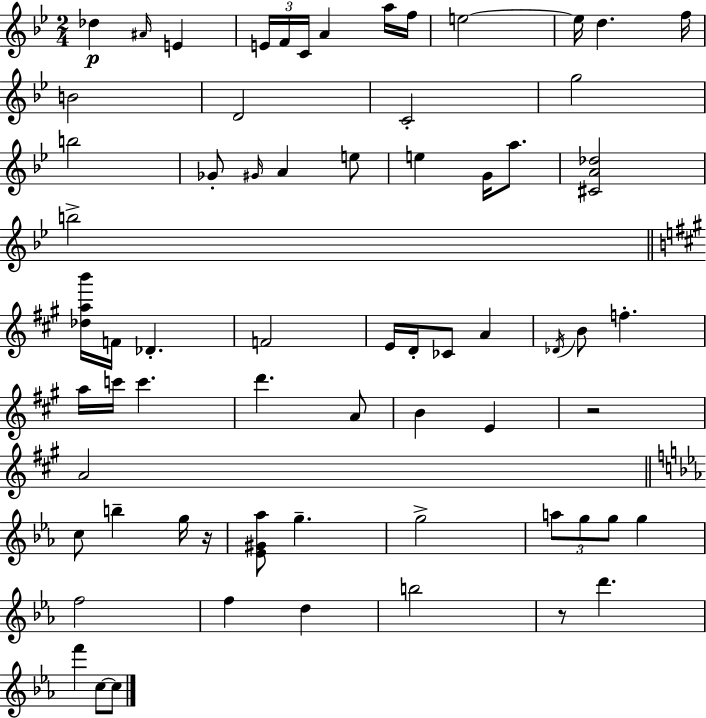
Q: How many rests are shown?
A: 3